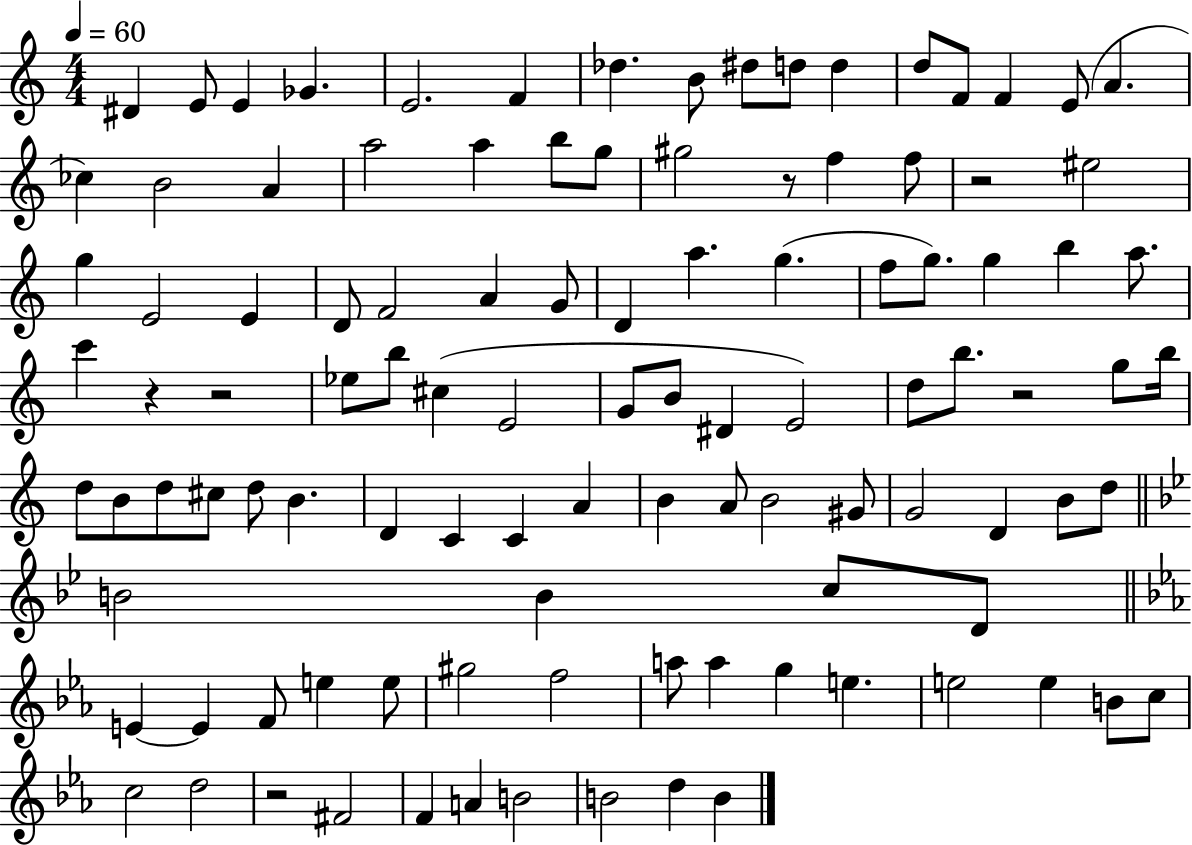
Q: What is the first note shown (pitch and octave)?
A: D#4